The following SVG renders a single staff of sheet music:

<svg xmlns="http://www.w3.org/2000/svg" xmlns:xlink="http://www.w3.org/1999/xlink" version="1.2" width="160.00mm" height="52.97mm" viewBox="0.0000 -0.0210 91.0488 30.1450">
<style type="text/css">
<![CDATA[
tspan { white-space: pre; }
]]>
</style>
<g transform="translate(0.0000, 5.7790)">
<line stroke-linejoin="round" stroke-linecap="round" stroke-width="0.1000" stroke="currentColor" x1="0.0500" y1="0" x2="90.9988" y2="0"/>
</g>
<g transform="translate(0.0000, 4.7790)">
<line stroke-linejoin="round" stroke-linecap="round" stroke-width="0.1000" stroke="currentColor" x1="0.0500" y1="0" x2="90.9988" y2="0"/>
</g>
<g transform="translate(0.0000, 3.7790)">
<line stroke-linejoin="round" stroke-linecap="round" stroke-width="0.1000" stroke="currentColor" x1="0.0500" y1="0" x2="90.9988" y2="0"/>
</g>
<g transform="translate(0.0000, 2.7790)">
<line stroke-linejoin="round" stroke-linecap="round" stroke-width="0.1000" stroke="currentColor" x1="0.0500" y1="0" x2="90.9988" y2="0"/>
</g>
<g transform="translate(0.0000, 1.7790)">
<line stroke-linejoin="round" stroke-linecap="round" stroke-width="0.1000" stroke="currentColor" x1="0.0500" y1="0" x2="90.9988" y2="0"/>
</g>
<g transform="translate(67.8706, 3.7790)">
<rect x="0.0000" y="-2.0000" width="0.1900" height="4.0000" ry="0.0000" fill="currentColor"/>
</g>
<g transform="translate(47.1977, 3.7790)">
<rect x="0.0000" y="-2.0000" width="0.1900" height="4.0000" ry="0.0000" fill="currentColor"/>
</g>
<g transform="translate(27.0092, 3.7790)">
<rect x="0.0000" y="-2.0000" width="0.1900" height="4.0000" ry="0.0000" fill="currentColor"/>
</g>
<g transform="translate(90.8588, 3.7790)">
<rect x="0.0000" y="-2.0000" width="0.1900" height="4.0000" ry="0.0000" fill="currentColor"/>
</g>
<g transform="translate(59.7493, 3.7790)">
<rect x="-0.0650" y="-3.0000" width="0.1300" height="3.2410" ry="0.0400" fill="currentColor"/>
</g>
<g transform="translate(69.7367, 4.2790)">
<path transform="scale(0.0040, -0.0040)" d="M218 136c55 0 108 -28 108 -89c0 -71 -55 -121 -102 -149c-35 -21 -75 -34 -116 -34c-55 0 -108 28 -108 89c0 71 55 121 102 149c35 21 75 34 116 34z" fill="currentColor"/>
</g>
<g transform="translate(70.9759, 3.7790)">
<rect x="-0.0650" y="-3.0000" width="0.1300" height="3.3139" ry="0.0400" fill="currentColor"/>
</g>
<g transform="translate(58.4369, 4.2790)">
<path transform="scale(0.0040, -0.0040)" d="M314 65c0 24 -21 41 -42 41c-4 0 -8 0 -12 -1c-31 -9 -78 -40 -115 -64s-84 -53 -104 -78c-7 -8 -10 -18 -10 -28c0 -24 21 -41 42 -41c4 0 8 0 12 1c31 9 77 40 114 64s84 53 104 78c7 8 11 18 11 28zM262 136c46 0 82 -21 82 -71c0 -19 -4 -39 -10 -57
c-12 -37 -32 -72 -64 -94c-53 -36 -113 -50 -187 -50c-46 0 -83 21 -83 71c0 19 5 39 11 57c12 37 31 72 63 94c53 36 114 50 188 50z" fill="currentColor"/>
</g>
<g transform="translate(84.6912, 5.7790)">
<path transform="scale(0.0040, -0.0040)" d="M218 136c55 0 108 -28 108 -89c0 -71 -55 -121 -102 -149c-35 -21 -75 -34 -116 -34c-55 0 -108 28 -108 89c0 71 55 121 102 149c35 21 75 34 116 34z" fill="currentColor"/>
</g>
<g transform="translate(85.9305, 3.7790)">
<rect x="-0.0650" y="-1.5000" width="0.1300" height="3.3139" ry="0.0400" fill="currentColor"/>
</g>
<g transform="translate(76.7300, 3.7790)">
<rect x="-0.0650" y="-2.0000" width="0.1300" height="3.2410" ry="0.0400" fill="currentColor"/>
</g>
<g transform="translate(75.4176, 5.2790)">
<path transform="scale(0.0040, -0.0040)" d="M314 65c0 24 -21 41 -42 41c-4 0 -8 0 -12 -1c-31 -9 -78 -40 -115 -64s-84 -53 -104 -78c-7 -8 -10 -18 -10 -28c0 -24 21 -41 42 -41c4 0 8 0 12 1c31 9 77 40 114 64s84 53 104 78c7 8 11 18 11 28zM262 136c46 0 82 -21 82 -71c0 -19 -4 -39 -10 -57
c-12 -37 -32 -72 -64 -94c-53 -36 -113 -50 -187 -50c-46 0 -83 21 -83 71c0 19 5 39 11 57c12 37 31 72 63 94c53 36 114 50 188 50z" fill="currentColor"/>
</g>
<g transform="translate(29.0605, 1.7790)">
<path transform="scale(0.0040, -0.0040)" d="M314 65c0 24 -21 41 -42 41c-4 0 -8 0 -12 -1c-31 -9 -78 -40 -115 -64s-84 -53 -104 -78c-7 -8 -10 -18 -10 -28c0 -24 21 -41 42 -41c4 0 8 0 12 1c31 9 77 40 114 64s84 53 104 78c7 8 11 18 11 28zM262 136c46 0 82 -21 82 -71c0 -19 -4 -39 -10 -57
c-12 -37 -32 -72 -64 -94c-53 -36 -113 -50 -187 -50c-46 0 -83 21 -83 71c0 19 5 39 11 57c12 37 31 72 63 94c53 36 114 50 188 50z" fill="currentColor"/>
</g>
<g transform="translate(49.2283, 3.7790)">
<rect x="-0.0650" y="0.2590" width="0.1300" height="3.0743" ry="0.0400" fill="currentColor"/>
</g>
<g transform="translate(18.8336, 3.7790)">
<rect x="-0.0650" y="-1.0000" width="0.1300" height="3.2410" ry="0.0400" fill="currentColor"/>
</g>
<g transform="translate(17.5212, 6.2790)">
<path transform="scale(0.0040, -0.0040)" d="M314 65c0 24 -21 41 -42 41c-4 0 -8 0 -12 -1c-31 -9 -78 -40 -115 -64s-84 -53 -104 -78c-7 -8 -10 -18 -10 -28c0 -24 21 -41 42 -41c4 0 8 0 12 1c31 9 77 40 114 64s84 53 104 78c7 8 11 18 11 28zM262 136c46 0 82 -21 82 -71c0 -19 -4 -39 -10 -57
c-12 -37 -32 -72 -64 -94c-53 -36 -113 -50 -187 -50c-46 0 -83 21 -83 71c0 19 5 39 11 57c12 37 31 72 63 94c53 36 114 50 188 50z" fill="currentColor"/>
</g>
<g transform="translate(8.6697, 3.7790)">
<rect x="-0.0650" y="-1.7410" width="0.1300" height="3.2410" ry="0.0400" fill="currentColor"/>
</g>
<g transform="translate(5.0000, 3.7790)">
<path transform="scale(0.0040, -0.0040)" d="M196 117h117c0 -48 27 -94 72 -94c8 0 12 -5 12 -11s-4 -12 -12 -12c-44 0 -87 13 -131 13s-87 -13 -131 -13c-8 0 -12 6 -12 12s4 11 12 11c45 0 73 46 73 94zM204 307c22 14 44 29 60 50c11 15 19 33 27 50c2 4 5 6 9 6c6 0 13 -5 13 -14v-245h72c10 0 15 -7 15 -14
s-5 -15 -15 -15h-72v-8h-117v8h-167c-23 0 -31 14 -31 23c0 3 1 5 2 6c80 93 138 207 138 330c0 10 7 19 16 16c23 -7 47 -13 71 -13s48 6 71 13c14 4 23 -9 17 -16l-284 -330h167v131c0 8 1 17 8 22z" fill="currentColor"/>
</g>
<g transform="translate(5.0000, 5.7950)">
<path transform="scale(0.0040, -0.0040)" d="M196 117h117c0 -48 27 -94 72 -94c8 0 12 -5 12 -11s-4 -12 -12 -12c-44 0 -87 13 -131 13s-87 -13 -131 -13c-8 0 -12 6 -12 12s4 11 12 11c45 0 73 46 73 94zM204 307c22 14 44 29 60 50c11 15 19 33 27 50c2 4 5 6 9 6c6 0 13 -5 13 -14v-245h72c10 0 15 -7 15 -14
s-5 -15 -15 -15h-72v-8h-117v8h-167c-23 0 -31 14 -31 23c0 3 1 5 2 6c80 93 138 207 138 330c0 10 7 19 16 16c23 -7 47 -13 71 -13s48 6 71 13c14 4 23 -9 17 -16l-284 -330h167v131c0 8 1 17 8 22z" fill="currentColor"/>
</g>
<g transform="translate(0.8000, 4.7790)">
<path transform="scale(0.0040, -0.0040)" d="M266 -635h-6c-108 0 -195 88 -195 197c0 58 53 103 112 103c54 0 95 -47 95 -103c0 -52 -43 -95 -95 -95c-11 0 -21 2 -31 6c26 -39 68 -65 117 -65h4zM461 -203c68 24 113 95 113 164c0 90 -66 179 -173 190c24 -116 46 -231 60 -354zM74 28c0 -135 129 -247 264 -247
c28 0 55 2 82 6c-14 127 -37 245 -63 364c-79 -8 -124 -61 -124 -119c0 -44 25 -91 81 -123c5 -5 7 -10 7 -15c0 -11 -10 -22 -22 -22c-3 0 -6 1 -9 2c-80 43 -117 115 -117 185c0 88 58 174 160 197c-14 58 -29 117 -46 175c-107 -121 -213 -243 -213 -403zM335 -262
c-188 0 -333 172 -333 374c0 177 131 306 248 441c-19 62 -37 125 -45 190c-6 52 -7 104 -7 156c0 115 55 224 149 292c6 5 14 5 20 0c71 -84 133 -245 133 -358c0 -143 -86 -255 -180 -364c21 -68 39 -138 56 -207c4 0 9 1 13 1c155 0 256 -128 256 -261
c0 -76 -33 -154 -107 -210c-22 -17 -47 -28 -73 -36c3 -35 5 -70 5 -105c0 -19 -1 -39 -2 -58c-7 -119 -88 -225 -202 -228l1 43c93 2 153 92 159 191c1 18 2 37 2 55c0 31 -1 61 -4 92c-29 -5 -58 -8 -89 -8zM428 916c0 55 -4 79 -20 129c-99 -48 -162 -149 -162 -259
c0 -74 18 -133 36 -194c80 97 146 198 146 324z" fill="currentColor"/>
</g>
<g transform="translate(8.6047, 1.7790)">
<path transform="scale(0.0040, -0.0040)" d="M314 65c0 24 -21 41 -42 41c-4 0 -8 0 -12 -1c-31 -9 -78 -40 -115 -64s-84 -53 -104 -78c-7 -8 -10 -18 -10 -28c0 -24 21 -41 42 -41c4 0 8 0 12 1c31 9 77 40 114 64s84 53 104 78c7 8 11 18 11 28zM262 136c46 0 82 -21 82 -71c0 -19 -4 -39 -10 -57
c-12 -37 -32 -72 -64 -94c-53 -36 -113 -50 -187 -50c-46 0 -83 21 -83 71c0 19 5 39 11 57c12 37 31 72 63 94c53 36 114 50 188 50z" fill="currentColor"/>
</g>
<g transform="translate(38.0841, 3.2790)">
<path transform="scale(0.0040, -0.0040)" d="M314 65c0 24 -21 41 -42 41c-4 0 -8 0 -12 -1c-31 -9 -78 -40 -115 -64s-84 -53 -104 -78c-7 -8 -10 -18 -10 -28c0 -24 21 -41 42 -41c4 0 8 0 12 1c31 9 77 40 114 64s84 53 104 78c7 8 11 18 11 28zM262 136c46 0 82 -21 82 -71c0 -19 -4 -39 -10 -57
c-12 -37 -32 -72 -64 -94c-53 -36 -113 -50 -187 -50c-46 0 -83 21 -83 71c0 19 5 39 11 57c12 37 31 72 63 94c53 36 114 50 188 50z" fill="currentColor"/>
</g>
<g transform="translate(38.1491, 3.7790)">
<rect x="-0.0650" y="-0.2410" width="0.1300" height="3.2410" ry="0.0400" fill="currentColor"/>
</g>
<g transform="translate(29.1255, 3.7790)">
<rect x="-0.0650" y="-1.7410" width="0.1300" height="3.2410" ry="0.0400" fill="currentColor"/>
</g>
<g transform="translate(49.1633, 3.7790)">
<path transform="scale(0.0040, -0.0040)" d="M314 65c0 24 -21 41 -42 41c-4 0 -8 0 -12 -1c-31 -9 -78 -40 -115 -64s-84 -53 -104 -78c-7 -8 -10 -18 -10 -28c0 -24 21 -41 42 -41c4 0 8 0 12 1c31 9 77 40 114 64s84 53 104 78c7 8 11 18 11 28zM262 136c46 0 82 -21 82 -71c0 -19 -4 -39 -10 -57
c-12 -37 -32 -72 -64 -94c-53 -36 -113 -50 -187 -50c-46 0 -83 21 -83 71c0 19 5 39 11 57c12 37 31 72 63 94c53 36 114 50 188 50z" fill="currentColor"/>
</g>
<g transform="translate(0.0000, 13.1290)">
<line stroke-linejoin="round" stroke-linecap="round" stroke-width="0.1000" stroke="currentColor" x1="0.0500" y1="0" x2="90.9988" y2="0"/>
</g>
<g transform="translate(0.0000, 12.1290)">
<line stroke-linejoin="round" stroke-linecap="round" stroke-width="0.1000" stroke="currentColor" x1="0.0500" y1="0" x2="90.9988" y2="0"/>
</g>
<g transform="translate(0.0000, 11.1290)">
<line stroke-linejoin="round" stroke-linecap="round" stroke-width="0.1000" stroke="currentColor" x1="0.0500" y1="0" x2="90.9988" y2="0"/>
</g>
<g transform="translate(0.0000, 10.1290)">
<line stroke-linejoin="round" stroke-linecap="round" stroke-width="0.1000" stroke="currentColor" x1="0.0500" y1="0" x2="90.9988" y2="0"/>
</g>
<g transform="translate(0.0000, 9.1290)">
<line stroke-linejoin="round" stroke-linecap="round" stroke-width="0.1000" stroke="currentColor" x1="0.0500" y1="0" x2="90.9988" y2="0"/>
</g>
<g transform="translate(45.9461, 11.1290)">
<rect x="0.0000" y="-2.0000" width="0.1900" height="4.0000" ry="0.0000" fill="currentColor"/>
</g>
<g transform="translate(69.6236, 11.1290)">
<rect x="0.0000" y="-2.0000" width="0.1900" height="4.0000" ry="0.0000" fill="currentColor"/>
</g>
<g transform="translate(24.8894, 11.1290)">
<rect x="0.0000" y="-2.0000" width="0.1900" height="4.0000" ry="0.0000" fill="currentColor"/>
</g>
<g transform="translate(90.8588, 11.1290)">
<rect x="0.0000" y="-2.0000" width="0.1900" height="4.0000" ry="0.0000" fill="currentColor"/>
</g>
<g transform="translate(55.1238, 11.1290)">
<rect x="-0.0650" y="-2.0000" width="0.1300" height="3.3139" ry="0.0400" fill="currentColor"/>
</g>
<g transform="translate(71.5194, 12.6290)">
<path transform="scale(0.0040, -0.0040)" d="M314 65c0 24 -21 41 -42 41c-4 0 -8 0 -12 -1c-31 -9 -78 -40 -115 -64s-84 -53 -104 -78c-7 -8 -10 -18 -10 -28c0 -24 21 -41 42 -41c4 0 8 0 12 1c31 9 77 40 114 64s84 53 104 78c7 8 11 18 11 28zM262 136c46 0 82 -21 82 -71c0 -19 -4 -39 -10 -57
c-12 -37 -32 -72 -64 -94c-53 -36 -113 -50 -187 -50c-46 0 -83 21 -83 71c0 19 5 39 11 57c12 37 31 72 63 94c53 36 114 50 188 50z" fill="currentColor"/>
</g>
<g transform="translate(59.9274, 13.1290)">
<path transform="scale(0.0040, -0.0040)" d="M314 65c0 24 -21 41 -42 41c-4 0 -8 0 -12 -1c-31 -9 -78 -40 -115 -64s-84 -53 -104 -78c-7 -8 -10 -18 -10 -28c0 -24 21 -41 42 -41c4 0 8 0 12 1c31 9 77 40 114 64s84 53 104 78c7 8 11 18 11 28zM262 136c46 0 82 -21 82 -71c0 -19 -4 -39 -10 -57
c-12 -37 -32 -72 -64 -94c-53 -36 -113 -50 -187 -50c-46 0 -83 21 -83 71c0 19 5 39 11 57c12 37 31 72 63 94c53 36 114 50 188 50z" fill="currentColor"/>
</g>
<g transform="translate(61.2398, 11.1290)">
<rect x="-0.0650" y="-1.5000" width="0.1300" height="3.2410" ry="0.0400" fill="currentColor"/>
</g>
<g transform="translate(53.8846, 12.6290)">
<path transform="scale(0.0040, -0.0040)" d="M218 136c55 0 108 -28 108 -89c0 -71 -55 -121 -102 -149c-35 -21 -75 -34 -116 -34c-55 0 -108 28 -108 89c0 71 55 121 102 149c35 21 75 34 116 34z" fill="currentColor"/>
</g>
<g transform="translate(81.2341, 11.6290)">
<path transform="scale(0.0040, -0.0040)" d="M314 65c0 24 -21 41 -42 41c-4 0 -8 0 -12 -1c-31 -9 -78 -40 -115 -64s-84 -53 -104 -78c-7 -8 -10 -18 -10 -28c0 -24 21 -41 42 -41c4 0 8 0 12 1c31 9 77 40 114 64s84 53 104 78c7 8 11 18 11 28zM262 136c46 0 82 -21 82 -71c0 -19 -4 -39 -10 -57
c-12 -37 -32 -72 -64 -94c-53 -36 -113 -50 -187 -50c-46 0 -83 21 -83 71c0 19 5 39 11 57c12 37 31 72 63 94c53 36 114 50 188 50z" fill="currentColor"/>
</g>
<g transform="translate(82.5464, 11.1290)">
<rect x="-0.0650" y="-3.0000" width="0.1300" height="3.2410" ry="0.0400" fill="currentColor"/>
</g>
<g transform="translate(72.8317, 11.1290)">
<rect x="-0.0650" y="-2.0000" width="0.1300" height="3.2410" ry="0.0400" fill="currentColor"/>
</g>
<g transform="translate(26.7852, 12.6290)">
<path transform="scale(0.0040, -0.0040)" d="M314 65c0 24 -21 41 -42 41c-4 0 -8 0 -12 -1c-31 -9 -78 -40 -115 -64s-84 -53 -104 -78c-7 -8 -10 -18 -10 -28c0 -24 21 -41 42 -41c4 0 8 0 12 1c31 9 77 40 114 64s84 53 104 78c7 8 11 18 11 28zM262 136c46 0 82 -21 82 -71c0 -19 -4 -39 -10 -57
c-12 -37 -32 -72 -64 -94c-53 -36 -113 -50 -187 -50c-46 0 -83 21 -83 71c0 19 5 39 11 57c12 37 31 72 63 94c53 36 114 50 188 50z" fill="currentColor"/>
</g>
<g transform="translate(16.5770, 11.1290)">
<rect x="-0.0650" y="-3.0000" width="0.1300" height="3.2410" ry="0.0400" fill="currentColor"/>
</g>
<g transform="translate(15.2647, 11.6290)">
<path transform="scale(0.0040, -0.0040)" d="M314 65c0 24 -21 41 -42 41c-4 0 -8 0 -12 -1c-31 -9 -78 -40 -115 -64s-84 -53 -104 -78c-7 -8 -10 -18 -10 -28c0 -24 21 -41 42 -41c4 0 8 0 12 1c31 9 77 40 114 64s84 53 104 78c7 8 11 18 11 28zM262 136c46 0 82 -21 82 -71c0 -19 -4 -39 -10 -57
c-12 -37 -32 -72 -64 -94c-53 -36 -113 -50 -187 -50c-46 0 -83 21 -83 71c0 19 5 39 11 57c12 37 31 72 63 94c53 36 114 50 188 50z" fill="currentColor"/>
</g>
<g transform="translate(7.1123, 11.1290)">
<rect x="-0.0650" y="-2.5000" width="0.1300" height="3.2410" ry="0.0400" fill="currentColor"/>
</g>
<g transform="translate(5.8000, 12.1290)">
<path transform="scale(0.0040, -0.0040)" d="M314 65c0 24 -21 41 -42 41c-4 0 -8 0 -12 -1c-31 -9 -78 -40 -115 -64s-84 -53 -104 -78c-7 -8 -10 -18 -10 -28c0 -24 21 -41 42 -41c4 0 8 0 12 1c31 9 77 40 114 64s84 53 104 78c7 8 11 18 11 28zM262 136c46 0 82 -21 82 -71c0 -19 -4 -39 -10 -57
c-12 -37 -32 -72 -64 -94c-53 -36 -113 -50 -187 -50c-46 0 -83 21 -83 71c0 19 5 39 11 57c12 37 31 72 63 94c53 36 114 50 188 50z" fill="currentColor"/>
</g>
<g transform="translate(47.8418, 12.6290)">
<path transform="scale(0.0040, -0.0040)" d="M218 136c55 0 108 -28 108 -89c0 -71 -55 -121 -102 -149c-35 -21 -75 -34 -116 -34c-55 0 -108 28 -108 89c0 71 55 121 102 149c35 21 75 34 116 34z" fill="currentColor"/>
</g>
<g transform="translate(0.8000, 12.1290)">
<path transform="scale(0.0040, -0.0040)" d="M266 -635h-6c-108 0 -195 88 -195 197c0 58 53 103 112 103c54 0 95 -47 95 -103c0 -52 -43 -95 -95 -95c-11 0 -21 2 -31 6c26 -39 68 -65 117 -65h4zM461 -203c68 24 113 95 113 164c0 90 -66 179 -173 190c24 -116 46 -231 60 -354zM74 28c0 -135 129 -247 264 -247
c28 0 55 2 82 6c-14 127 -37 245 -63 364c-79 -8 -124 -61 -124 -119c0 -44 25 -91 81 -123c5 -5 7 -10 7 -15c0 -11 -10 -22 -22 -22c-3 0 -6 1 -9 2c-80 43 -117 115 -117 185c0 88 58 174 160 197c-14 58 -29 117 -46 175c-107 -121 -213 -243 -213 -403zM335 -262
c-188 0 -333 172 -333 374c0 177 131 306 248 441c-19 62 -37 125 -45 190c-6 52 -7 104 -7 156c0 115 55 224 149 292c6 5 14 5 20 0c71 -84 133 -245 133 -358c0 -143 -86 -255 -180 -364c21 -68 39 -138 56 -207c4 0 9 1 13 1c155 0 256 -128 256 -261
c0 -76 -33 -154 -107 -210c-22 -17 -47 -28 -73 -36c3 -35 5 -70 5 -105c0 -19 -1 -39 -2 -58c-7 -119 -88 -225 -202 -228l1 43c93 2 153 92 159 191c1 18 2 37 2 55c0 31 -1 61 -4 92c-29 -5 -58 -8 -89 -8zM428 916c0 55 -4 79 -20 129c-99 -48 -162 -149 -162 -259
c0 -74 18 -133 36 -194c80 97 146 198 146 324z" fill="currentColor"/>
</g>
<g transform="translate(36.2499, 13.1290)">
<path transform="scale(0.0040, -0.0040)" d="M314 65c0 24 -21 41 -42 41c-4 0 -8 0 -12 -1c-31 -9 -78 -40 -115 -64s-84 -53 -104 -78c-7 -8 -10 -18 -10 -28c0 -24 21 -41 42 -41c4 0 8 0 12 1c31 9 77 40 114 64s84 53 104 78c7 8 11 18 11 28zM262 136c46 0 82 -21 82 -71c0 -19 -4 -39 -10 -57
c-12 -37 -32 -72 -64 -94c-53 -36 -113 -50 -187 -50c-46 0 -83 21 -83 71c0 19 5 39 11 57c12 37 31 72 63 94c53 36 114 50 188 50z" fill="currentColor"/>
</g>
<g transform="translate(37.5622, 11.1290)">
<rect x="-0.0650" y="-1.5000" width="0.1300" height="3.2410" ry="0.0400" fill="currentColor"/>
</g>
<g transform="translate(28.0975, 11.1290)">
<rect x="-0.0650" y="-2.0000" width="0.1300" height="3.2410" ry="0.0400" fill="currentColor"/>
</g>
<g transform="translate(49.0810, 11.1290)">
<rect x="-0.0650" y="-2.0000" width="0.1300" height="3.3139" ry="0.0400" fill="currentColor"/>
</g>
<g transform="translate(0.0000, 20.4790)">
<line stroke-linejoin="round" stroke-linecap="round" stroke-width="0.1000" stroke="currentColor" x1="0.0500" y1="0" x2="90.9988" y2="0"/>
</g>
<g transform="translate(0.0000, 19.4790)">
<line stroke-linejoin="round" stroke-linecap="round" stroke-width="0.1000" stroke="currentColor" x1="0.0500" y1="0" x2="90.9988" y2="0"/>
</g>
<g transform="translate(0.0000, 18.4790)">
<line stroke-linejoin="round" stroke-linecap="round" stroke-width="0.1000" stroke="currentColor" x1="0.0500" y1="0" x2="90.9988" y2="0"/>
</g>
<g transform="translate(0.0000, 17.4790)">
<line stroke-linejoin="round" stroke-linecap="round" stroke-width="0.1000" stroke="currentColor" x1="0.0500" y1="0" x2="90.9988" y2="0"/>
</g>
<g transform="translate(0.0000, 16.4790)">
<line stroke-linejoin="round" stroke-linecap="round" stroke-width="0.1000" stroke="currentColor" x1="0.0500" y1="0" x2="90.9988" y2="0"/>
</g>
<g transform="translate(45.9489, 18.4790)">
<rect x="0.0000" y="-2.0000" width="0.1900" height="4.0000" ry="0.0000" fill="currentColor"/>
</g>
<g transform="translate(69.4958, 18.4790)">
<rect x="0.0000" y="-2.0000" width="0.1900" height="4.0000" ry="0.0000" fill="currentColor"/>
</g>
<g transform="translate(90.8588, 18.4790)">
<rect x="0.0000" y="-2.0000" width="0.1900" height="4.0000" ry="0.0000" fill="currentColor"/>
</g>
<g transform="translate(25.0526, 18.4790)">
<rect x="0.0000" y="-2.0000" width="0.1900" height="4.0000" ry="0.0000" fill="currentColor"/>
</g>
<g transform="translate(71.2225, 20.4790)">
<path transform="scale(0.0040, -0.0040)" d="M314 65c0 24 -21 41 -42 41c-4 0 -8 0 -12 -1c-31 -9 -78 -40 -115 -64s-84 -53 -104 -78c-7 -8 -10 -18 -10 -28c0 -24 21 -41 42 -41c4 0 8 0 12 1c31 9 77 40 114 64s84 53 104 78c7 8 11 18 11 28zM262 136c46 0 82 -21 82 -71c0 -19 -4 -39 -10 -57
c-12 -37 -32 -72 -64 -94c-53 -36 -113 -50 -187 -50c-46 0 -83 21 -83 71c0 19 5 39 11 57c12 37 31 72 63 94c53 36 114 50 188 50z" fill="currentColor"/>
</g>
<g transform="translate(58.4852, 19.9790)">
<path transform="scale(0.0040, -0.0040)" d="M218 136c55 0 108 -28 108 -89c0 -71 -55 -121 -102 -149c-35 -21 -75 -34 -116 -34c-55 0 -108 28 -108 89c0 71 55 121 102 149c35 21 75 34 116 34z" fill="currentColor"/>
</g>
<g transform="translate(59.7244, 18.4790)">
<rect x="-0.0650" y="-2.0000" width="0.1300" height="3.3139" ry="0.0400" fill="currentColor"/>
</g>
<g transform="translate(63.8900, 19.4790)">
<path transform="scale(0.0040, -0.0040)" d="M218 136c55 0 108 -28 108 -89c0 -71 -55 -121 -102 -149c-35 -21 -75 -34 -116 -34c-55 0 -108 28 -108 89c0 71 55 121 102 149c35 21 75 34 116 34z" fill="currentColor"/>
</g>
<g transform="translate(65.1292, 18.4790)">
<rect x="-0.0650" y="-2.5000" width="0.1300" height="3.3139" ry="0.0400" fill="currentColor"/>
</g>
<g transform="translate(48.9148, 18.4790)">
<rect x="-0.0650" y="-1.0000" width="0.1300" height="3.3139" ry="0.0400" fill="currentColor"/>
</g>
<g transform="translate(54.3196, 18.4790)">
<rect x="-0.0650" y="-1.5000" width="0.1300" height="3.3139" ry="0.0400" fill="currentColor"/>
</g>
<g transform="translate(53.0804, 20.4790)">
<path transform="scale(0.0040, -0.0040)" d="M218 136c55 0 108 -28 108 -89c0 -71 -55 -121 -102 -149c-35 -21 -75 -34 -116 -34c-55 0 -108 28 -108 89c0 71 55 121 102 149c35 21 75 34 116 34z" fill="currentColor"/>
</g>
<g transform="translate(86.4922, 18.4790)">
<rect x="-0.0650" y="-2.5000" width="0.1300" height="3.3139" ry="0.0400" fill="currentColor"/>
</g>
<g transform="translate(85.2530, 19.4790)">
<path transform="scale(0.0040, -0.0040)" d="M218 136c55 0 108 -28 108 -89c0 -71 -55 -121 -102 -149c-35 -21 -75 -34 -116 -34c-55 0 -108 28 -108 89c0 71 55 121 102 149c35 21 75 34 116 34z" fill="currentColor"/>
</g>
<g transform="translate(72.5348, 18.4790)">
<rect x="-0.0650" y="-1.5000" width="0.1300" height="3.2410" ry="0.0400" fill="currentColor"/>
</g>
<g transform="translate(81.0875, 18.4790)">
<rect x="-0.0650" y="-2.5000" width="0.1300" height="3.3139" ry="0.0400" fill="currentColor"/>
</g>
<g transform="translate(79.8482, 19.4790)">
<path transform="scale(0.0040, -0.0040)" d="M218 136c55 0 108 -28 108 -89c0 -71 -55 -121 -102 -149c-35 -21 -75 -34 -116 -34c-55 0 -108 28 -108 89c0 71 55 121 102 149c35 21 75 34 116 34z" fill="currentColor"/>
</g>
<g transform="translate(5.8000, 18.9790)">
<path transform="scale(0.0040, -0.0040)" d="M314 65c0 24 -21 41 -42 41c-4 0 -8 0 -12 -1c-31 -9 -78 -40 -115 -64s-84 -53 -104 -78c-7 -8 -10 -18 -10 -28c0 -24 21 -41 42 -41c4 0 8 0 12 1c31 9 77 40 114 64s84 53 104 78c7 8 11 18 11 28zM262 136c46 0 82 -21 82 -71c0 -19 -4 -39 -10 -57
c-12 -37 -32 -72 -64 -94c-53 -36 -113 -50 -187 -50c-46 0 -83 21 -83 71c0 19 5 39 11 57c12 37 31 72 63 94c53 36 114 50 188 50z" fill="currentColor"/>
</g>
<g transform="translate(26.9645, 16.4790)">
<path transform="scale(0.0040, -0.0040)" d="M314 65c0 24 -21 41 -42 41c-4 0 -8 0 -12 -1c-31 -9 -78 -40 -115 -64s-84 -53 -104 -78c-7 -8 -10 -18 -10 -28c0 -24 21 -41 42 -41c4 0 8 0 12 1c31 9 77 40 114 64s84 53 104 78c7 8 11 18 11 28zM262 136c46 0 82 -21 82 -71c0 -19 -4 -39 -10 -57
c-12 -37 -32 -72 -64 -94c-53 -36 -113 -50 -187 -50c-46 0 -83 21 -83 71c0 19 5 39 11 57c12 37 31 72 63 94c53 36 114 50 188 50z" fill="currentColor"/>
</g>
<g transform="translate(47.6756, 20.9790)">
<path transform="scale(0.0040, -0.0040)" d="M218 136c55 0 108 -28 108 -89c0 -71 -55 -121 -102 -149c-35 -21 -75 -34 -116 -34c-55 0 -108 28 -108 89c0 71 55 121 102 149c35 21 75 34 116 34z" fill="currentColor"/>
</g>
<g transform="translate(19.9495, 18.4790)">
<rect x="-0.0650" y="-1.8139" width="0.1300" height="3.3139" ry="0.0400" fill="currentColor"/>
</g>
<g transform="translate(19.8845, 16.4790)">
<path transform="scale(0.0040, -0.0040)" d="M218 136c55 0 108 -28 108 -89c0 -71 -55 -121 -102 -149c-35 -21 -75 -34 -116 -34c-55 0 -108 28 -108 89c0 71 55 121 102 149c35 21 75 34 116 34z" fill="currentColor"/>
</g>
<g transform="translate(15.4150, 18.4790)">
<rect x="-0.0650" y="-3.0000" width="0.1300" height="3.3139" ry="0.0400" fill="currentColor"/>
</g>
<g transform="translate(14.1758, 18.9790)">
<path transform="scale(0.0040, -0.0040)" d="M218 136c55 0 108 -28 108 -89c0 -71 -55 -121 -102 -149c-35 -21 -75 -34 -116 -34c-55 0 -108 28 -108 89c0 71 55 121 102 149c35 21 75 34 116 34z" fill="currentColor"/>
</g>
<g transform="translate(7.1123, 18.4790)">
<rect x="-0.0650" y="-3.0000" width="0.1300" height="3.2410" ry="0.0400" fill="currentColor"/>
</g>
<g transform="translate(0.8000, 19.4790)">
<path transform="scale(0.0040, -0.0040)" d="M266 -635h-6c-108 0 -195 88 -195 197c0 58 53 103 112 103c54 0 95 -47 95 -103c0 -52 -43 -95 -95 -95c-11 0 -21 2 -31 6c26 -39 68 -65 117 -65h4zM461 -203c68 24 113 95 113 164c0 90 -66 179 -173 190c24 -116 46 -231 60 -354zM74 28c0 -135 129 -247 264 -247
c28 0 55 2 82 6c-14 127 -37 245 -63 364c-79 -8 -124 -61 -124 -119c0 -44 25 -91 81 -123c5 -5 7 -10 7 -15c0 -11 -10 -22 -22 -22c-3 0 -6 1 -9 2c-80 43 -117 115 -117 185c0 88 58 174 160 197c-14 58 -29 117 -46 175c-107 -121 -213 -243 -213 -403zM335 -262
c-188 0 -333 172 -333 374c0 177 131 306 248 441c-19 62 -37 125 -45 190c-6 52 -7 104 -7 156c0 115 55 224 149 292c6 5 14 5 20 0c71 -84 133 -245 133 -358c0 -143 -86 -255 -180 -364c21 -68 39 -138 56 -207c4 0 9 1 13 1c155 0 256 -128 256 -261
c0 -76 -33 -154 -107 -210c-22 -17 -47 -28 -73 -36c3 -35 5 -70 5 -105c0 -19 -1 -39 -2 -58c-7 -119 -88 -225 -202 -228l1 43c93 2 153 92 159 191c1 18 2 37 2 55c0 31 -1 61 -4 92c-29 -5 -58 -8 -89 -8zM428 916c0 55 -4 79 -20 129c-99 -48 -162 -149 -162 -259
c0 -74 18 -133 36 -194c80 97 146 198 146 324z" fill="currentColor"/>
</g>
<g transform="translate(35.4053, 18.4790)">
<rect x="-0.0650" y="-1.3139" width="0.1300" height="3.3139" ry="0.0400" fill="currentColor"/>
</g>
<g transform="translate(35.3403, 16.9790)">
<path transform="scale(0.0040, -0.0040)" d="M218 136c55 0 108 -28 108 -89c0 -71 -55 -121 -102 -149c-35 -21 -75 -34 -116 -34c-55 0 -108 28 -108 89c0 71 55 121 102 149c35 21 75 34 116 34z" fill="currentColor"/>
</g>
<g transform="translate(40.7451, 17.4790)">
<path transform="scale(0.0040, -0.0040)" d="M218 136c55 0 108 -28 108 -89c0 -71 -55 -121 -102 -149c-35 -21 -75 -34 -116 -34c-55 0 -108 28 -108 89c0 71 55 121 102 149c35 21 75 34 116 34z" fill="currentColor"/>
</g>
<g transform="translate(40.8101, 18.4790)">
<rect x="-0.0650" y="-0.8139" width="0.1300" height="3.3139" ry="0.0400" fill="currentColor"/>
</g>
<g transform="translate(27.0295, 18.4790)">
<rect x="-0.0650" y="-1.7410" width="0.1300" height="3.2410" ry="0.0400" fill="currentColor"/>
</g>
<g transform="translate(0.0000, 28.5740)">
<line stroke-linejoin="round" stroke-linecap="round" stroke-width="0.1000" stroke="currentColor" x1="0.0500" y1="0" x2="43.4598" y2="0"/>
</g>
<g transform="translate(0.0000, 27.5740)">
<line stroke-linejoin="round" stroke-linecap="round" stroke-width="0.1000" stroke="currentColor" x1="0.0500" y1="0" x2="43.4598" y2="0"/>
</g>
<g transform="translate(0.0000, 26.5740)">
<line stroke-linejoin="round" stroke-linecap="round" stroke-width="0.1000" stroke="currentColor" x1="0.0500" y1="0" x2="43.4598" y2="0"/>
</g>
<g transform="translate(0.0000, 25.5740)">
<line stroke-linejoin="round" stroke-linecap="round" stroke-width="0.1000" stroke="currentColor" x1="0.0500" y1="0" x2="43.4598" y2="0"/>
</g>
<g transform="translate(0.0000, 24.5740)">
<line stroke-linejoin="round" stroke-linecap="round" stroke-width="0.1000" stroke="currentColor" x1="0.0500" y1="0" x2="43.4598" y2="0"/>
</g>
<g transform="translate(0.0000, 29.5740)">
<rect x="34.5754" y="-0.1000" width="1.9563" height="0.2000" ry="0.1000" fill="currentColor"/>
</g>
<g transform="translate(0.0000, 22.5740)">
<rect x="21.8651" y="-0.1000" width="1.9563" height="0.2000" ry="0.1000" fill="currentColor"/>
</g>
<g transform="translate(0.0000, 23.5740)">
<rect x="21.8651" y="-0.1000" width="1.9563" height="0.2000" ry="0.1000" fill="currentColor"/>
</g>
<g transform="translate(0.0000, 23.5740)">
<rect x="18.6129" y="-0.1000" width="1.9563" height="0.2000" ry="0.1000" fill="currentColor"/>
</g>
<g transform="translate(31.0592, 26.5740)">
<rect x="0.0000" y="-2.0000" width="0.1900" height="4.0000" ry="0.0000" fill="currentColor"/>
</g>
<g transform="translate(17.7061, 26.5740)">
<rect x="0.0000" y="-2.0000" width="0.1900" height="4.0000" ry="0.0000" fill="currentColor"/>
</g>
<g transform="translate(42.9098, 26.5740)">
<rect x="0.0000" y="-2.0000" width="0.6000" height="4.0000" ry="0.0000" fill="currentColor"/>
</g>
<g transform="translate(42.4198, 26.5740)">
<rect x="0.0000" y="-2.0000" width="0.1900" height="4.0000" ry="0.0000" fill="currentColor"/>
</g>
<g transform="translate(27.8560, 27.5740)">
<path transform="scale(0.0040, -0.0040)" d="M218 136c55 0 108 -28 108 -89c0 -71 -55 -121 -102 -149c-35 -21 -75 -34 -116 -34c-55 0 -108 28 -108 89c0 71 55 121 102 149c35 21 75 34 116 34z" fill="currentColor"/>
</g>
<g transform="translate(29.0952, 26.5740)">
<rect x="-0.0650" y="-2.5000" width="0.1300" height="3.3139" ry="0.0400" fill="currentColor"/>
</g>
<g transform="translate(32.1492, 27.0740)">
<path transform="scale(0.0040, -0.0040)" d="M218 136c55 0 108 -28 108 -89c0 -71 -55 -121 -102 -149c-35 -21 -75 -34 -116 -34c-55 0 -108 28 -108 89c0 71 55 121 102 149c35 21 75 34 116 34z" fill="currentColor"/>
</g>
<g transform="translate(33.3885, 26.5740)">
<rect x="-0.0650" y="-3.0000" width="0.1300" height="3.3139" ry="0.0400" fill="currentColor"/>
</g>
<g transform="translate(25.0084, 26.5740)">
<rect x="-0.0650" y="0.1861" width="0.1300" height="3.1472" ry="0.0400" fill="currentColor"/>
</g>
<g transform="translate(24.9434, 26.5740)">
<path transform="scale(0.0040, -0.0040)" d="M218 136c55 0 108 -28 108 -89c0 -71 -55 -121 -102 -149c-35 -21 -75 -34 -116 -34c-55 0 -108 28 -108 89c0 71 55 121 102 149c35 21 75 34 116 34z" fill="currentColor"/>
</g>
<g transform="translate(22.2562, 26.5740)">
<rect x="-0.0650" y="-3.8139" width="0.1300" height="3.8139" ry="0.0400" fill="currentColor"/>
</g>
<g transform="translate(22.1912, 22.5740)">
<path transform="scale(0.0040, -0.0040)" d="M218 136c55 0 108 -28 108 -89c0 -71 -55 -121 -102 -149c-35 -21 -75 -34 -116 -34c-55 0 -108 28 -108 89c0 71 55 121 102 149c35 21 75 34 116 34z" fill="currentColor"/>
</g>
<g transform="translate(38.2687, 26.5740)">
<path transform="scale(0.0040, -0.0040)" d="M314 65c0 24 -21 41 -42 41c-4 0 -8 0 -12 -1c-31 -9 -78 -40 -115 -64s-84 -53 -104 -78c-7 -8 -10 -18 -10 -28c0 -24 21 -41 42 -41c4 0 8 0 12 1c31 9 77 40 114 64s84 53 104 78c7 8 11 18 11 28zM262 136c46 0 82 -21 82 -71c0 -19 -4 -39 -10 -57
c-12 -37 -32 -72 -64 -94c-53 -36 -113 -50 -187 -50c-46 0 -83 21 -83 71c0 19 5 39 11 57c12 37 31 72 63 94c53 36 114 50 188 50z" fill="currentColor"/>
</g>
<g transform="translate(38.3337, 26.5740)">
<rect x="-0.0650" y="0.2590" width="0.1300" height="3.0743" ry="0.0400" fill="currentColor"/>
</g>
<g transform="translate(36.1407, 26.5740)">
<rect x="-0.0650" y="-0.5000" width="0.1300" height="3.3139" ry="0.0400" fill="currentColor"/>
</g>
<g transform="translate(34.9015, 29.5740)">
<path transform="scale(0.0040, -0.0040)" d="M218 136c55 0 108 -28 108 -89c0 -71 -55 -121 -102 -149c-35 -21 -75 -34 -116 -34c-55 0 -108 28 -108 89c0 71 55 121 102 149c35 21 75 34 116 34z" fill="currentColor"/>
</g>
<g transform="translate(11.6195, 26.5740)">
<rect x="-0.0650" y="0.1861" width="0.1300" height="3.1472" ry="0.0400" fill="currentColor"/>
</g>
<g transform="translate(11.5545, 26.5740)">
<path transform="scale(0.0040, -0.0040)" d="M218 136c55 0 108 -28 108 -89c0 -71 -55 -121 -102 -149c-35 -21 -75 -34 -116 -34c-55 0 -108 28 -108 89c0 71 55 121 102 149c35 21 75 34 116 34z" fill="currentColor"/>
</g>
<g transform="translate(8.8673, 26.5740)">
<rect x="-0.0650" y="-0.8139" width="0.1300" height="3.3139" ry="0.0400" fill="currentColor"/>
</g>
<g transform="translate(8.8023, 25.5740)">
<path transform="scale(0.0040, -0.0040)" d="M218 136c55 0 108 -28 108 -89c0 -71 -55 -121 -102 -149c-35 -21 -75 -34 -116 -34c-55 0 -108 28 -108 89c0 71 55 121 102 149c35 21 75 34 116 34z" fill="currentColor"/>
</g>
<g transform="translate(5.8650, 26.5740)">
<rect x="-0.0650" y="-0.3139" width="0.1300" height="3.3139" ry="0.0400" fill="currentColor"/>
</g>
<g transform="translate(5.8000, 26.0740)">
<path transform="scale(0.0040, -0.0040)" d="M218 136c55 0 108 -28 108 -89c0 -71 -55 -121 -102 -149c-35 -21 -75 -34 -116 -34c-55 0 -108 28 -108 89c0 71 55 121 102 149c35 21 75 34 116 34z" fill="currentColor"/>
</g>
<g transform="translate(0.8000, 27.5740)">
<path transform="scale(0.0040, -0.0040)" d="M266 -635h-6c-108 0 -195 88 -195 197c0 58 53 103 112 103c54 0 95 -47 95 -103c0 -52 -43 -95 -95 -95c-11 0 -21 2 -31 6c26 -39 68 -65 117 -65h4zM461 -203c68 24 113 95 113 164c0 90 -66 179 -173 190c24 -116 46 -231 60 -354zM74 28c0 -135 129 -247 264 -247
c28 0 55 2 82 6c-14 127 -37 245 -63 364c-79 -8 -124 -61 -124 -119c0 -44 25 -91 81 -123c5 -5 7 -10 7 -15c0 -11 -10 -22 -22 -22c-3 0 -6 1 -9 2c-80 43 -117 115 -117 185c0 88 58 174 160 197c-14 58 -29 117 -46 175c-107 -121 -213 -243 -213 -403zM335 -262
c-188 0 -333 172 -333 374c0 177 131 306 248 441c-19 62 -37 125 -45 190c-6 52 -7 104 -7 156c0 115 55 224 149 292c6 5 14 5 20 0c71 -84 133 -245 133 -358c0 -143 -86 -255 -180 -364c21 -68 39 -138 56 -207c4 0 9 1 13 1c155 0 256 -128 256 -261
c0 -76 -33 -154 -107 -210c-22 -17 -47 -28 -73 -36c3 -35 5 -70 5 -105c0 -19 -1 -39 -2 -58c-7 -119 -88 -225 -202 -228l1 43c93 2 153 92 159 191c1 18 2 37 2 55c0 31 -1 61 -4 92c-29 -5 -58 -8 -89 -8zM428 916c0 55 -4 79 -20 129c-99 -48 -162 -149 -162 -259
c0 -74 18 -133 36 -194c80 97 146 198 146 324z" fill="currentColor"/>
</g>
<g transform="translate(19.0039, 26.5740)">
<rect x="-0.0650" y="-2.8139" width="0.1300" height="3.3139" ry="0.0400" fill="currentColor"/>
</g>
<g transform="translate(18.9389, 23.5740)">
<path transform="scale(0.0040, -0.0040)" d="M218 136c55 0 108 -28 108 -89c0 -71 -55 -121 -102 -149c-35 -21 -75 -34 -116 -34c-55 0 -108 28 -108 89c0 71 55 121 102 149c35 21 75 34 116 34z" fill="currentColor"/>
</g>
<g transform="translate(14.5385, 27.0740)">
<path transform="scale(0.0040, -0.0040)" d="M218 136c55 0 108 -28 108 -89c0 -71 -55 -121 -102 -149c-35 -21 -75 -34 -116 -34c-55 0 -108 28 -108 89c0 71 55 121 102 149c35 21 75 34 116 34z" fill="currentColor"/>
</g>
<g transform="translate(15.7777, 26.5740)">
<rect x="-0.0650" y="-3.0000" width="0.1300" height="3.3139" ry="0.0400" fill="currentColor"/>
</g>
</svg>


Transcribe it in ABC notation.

X:1
T:
M:4/4
L:1/8
K:C
f4 D4 | f4 c4 | B4 A4 | A2 F4 E2 |
G4 A4 | F4 E4 | F2 F2 E4 | F4 A4 |
A4 A2 f2 | f4 e2 d2 | D2 E2 F2 G2 | E4 G2 G2 |
c2 d2 B2 A2 | a2 c'2 B2 G2 | A2 C2 B4 |]